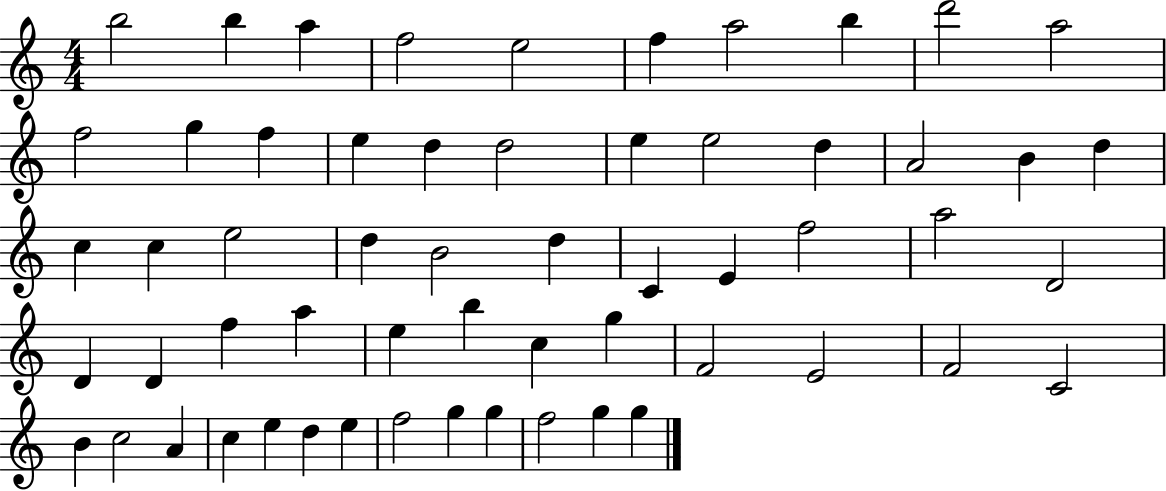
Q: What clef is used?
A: treble